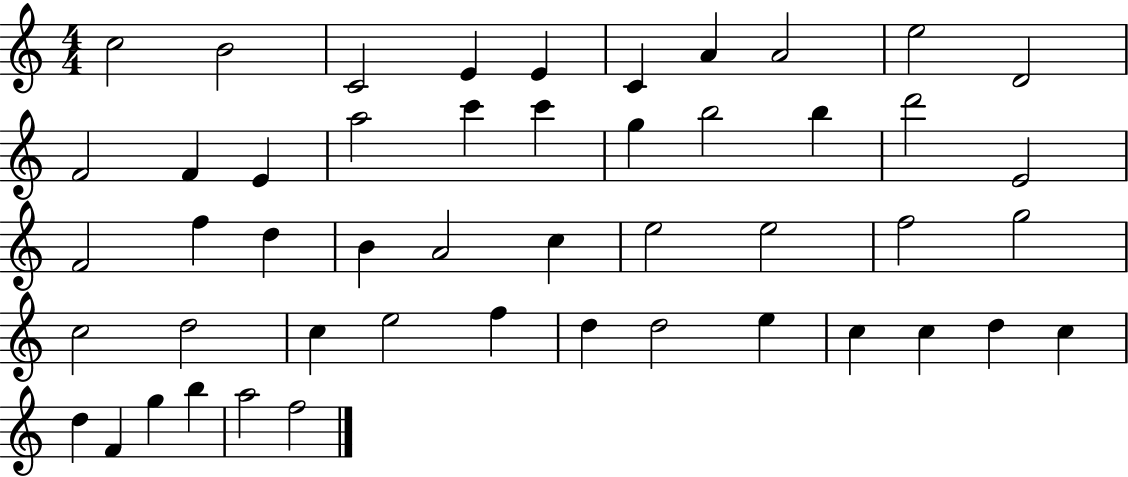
{
  \clef treble
  \numericTimeSignature
  \time 4/4
  \key c \major
  c''2 b'2 | c'2 e'4 e'4 | c'4 a'4 a'2 | e''2 d'2 | \break f'2 f'4 e'4 | a''2 c'''4 c'''4 | g''4 b''2 b''4 | d'''2 e'2 | \break f'2 f''4 d''4 | b'4 a'2 c''4 | e''2 e''2 | f''2 g''2 | \break c''2 d''2 | c''4 e''2 f''4 | d''4 d''2 e''4 | c''4 c''4 d''4 c''4 | \break d''4 f'4 g''4 b''4 | a''2 f''2 | \bar "|."
}